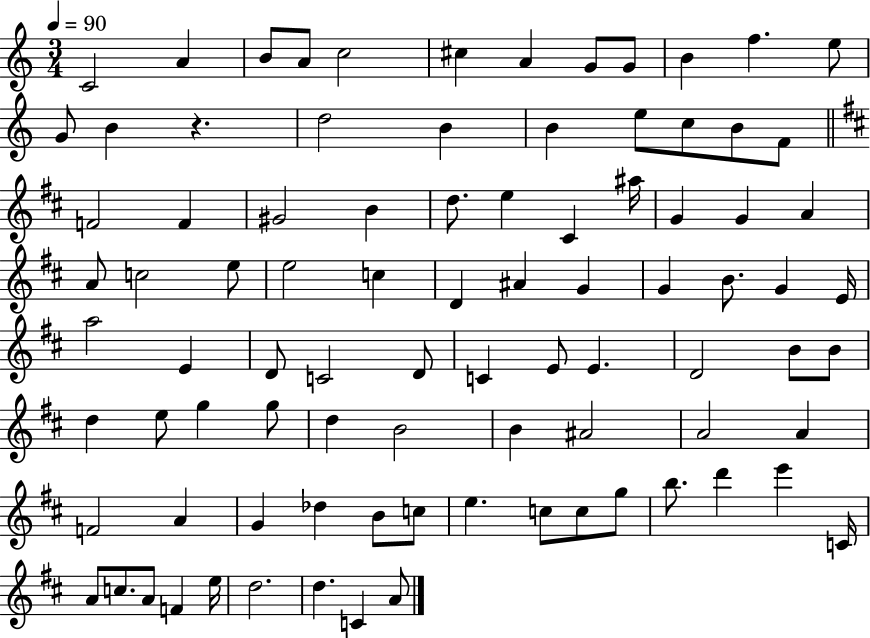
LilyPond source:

{
  \clef treble
  \numericTimeSignature
  \time 3/4
  \key c \major
  \tempo 4 = 90
  c'2 a'4 | b'8 a'8 c''2 | cis''4 a'4 g'8 g'8 | b'4 f''4. e''8 | \break g'8 b'4 r4. | d''2 b'4 | b'4 e''8 c''8 b'8 f'8 | \bar "||" \break \key d \major f'2 f'4 | gis'2 b'4 | d''8. e''4 cis'4 ais''16 | g'4 g'4 a'4 | \break a'8 c''2 e''8 | e''2 c''4 | d'4 ais'4 g'4 | g'4 b'8. g'4 e'16 | \break a''2 e'4 | d'8 c'2 d'8 | c'4 e'8 e'4. | d'2 b'8 b'8 | \break d''4 e''8 g''4 g''8 | d''4 b'2 | b'4 ais'2 | a'2 a'4 | \break f'2 a'4 | g'4 des''4 b'8 c''8 | e''4. c''8 c''8 g''8 | b''8. d'''4 e'''4 c'16 | \break a'8 c''8. a'8 f'4 e''16 | d''2. | d''4. c'4 a'8 | \bar "|."
}